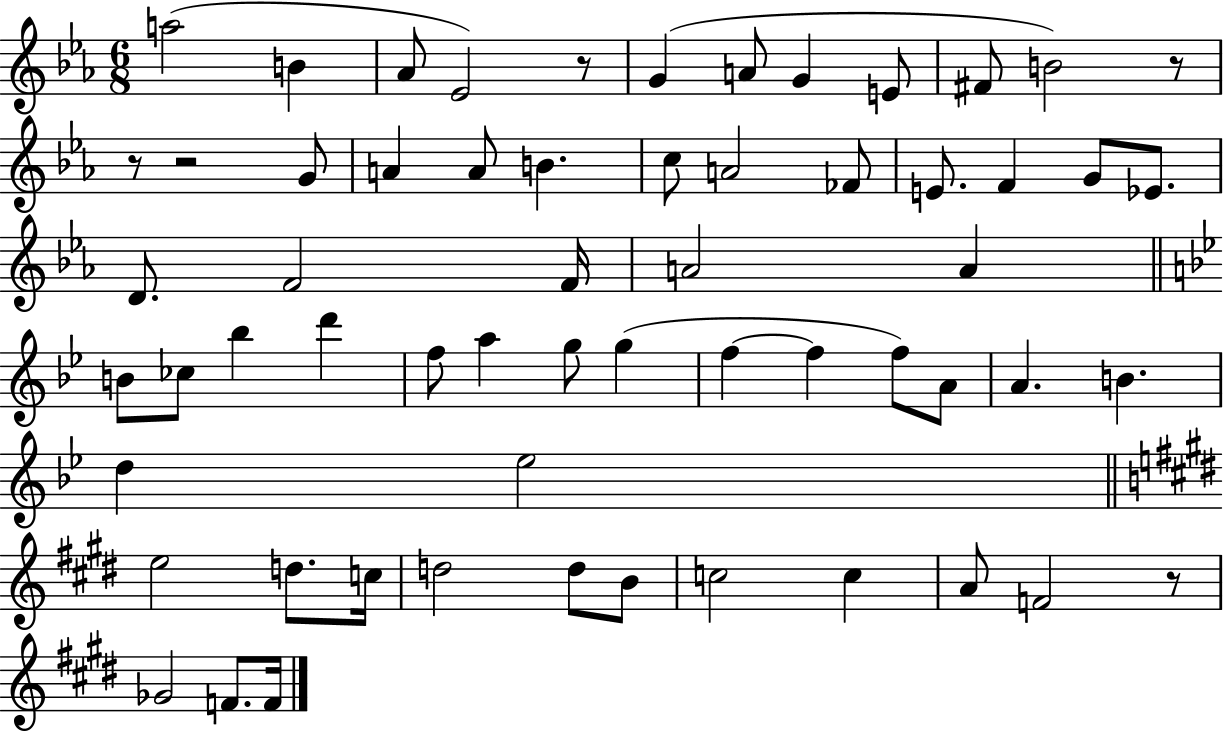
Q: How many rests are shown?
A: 5